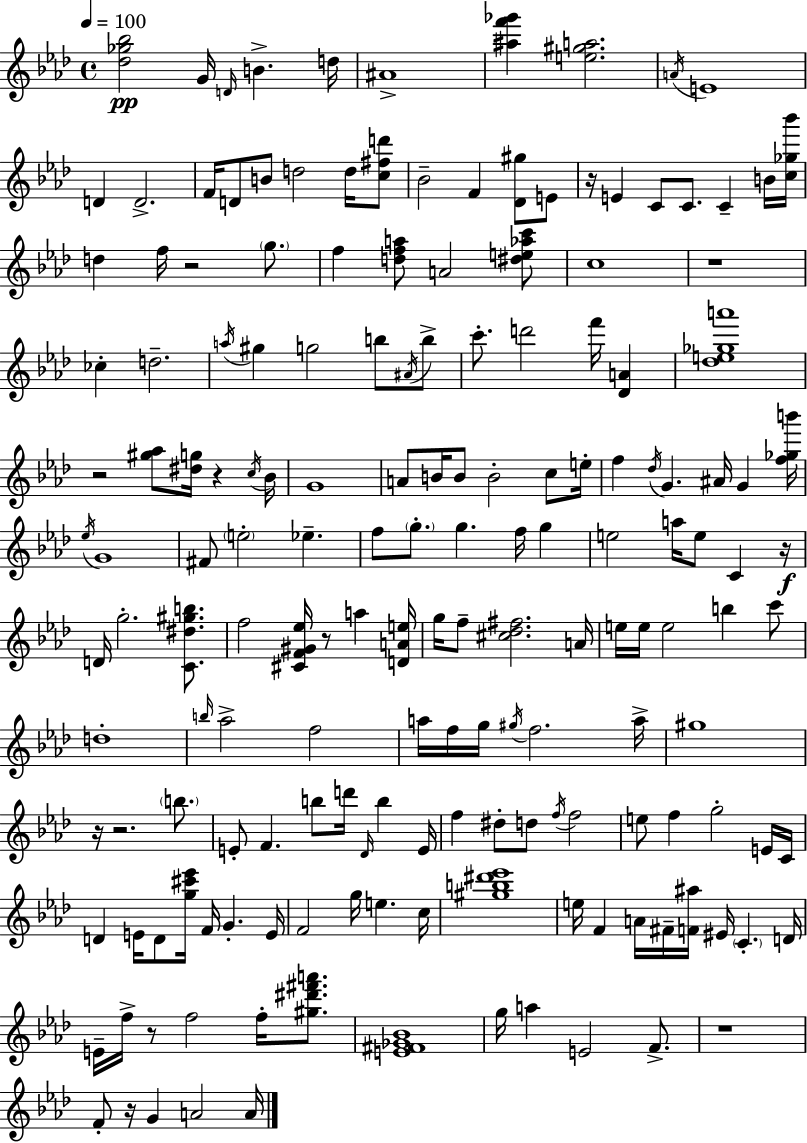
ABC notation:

X:1
T:
M:C
L:1/8
Q:1/4=100
K:Ab
!pp![d_gb]4 =G/2 {=D/2} !accent!=B3 =d/2 | !accent!^A8 | [^af'_g']2 [=e^g=a]6 | {/=A/2} =E8 |
=D2 !accent!=D6 | F/2 =D =B =d4 =d/2 [c^f=d'] | !tenuto!B4 F2 [D^g] =E | z/2 =E2 C C3/2 !tenuto!C2 =B/2 [c_g_b']/2 |
=d2 f/2 z4 g3/2 | f2 [=df=a] =A4 [^d=e_ac'] | c8 | z8 |
._c2 !tenuto!=d6 | {/=a/2} ^g2 =g4 =b {/^A/2} !accent!=b | .c'3/2 =d'4 f'/2 [_D=A]2 | [d=e_g=a']8 |
z4 [^ga] [^d=g]/2 z2 {/c/2} B/2 | G8 | =A =B/2 =B .=B4 c .=e/2 | f2 {/d/2} G3 ^A/2 G2 [f_g=b']/2 |
{/e/2} G8 | ^F .=e4 !tenuto!_e3 | f .g3/2 g3 f/2 g2 | =e4 =a/2 =e C2 !f!z/2 |
=D/2 .g6 [C^d^g=b]3/2 | f4 [^CF^Ge]/2 z =a2 [=D=A=e]/2 | g/2 !tenuto!f [^cd^f]6 =A/2 | =e/2 =e/2 =e4 =b2 c' |
.=d8 | {=b/2} !accent!a4 f4 | =a/2 f/2 g/2 {/^g/2} f6 !accent!=a/2 | ^g8 |
z/2 z6 =b3/2 | .=E F3 =b =d'/2 {_D/2} =b2 =E/2 | f2 .^d =d {/f/2} f4 | =e f2 .g4 =E/2 C/2 |
=D2 =E/2 =D [g^c'_e']/2 F/2 .G3 =E/2 | F4 g/2 =e3 c/2 | [^g=b^d'e']8 | =e/2 F2 =A/2 !tenuto!^F/2 [=F^a]/2 ^E/2 .C3 =D/2 |
!tenuto!=E/2 !accent!f/2 z f4 .f/2 [^g^d'^f'=a']3/2 | [=E^F_GB]8 | g/2 =a2 =E4 !accent!F3/2 | z8 |
.F z/2 G2 =A4 =A/2 |]